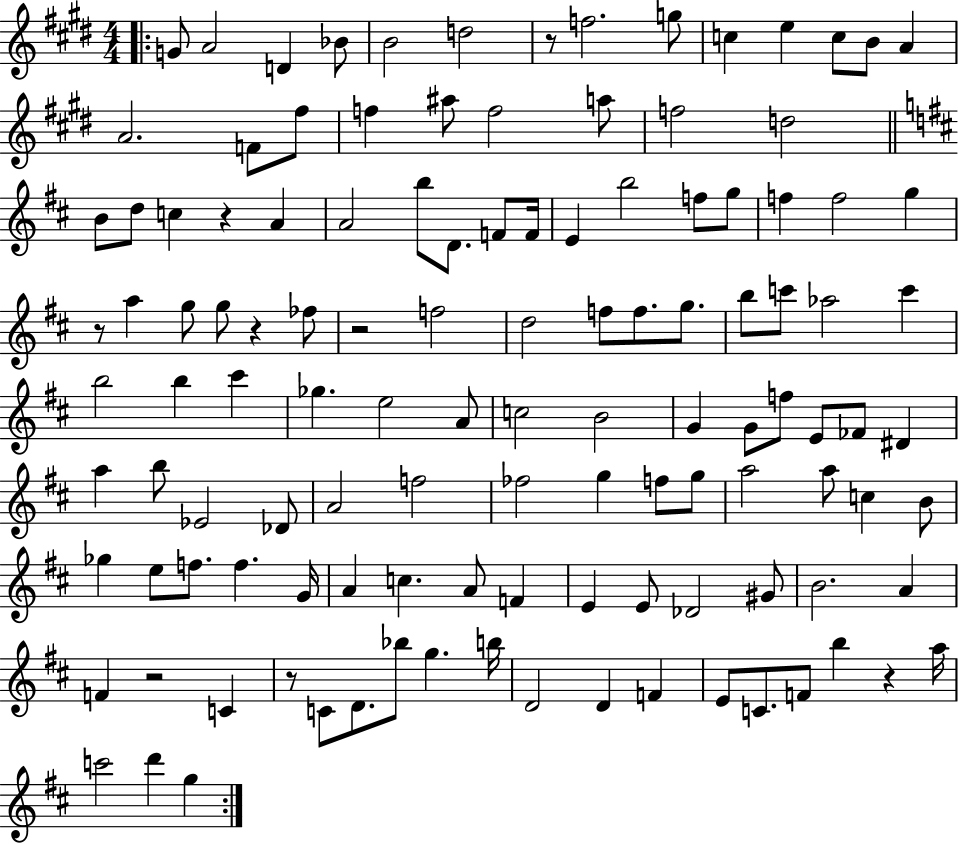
X:1
T:
M:4/4
L:1/8
K:E
|: =G A4 =D2 _B | B4 =d4 | z =f6 =g | =c2 e2 =c B A2 |
A6 =F ^f | =f2 ^a =f4 =a | =f4 =d4 ||
K:D
B d =c2 z2 A2 | A4 b D3/2 =F =F/2 | E2 b4 =f g | =f2 =f4 g2 |
z a2 g g z2 _f | z4 =f4 | d4 =f =f3/2 g3/2 | b =c' _a4 =c'2 |
b4 b2 c'2 | _g3 e4 A | =c4 B4 | G2 G =f E _F ^D2 |
a2 b _E4 _D | A4 =f4 | _f4 g2 =f g | a4 a =c2 B |
_g2 e =f3/2 =f3 =G/2 | A2 =c3 A =F2 | E2 E _D4 ^G | B6 A2 |
=F2 z4 =C2 | z =C D3/2 _b g3 =b/2 | D4 D2 =F2 | E =C3/2 =F b2 z2 a/2 |
=c'4 d'2 g2 :|